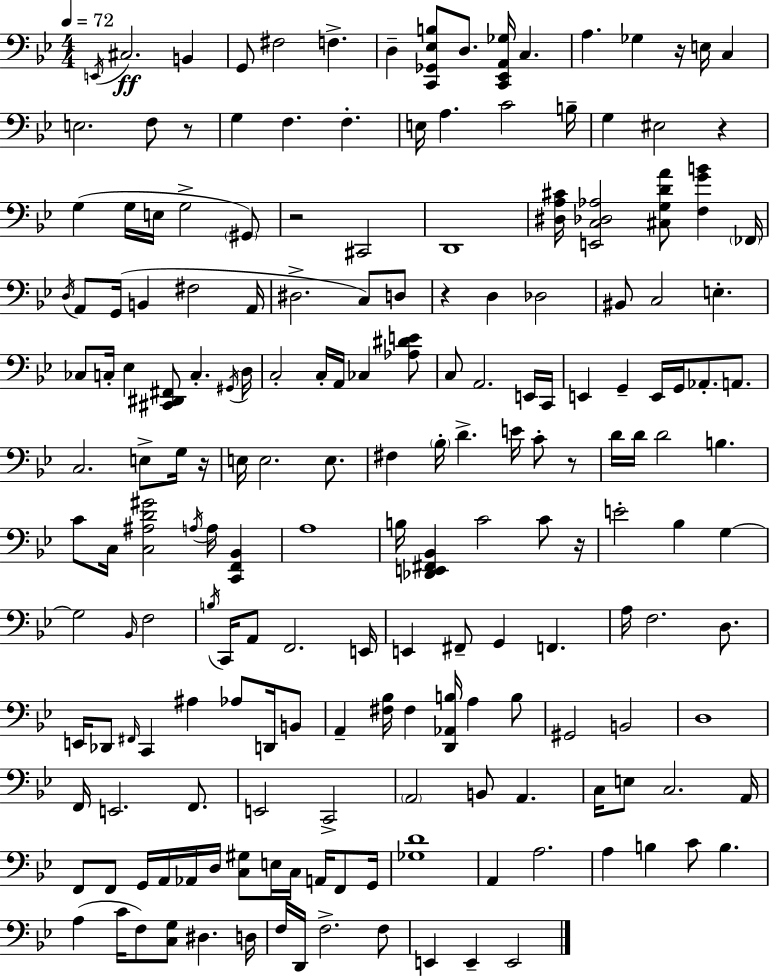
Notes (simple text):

{E2/s} C#3/h. B2/q G2/e F#3/h F3/q. D3/q [C2,Gb2,Eb3,B3]/e D3/e. [C2,Eb2,A2,Gb3]/s C3/q. A3/q. Gb3/q R/s E3/s C3/q E3/h. F3/e R/e G3/q F3/q. F3/q. E3/s A3/q. C4/h B3/s G3/q E#3/h R/q G3/q G3/s E3/s G3/h G#2/e R/h C#2/h D2/w [D#3,A3,C#4]/s [E2,C3,Db3,Ab3]/h [C#3,G3,D4,A4]/e [F3,G4,B4]/q Fb2/s {D3/s} A2/e G2/s B2/q F#3/h A2/s D#3/h. C3/e D3/e R/q D3/q Db3/h B#2/e C3/h E3/q. Cb3/e C3/s Eb3/q [C#2,D#2,F#2]/e C3/q. {G#2/s} D3/s C3/h C3/s A2/s Cb3/q [Ab3,D#4,E4]/e C3/e A2/h. E2/s C2/s E2/q G2/q E2/s G2/s Ab2/e. A2/e. C3/h. E3/e G3/s R/s E3/s E3/h. E3/e. F#3/q Bb3/s D4/q. E4/s C4/e R/e D4/s D4/s D4/h B3/q. C4/e C3/s [C3,A#3,D4,G#4]/h {A3/s} A3/s [C2,F2,Bb2]/q A3/w B3/s [Db2,E2,F#2,Bb2]/q C4/h C4/e R/s E4/h Bb3/q G3/q G3/h {Bb2/s} F3/h {B3/s} C2/s A2/e F2/h. E2/s E2/q F#2/e G2/q F2/q. A3/s F3/h. D3/e. E2/s Db2/e {F#2/s} C2/q A#3/q Ab3/e D2/s B2/e A2/q [F#3,Bb3]/s F#3/q [D2,Ab2,B3]/s A3/q B3/e G#2/h B2/h D3/w F2/s E2/h. F2/e. E2/h C2/h A2/h B2/e A2/q. C3/s E3/e C3/h. A2/s F2/e F2/e G2/s A2/s Ab2/s D3/s [C3,G#3]/e E3/s C3/s A2/s F2/e G2/s [Gb3,D4]/w A2/q A3/h. A3/q B3/q C4/e B3/q. A3/q C4/s F3/e [C3,G3]/e D#3/q. D3/s F3/s D2/s F3/h. F3/e E2/q E2/q E2/h